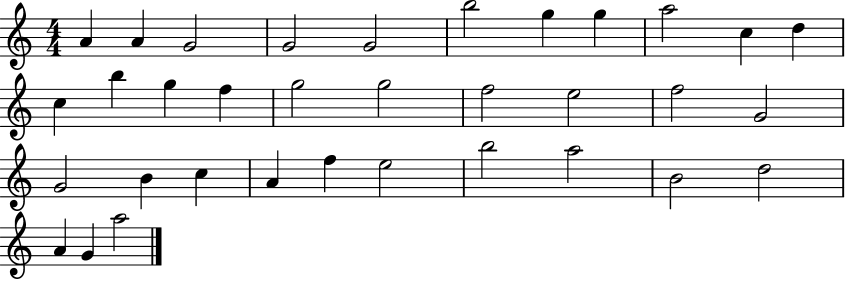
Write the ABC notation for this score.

X:1
T:
M:4/4
L:1/8
K:C
A2 A2 G4 | G4 G4 | b4 g2 g2 | a4 c2 d2 |
c2 b2 g2 f2 | g4 g4 | f4 e4 | f4 G4 |
G4 B2 c2 | A2 f2 e4 | b4 a4 | B4 d4 |
A2 G2 a4 |]